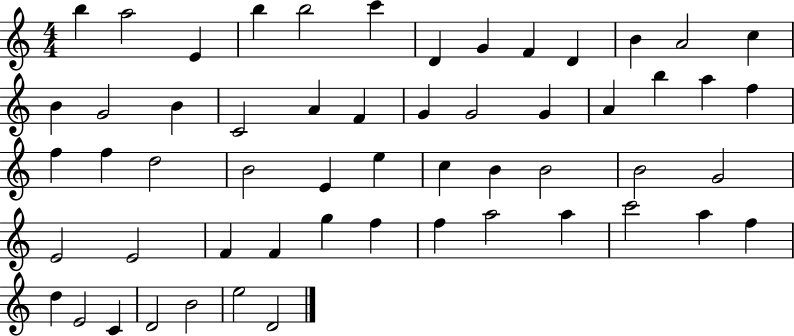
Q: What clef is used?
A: treble